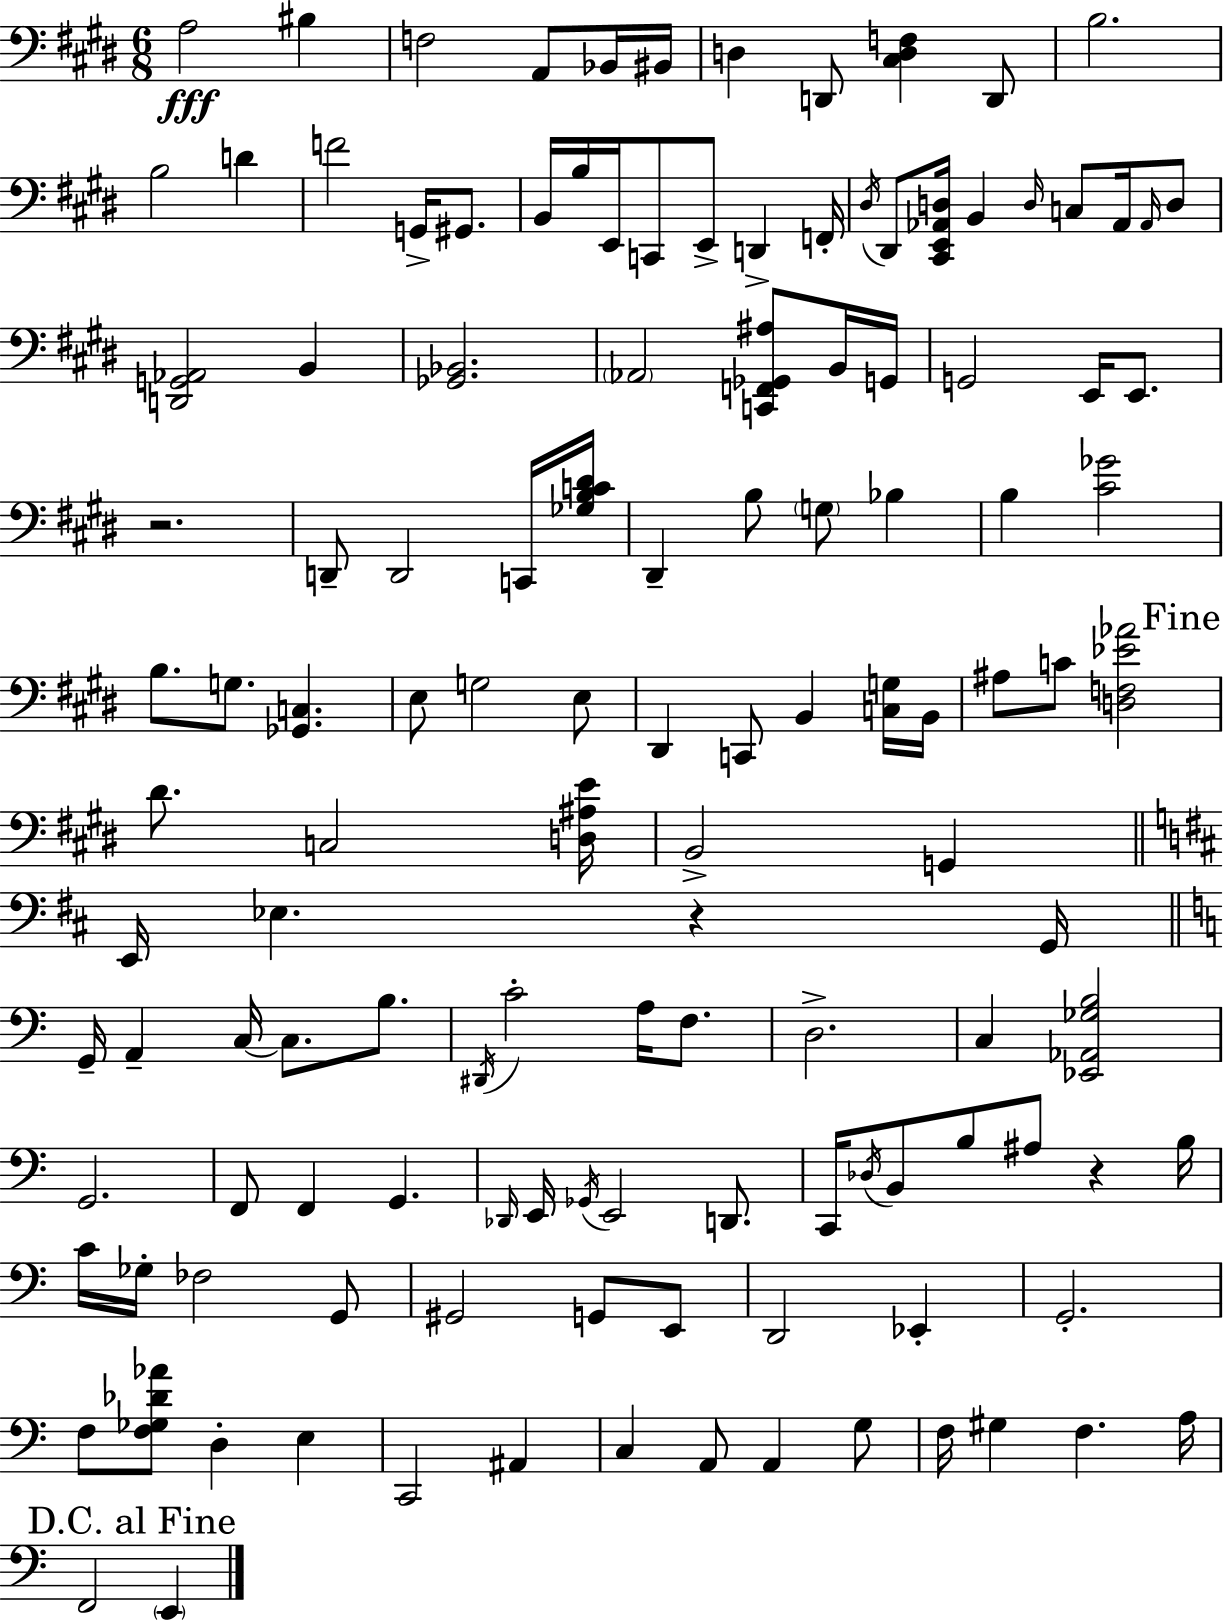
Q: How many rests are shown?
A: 3